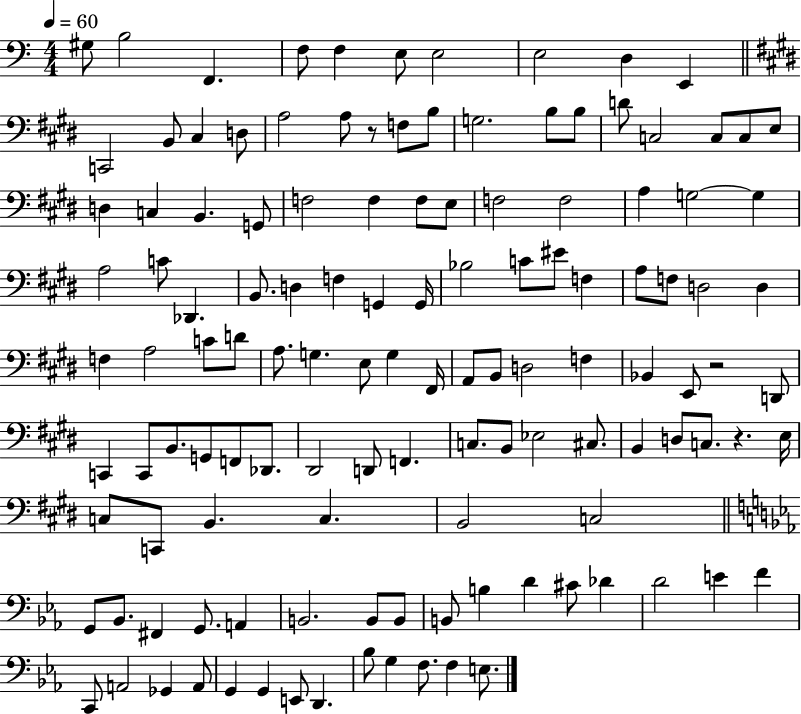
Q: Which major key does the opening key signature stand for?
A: C major